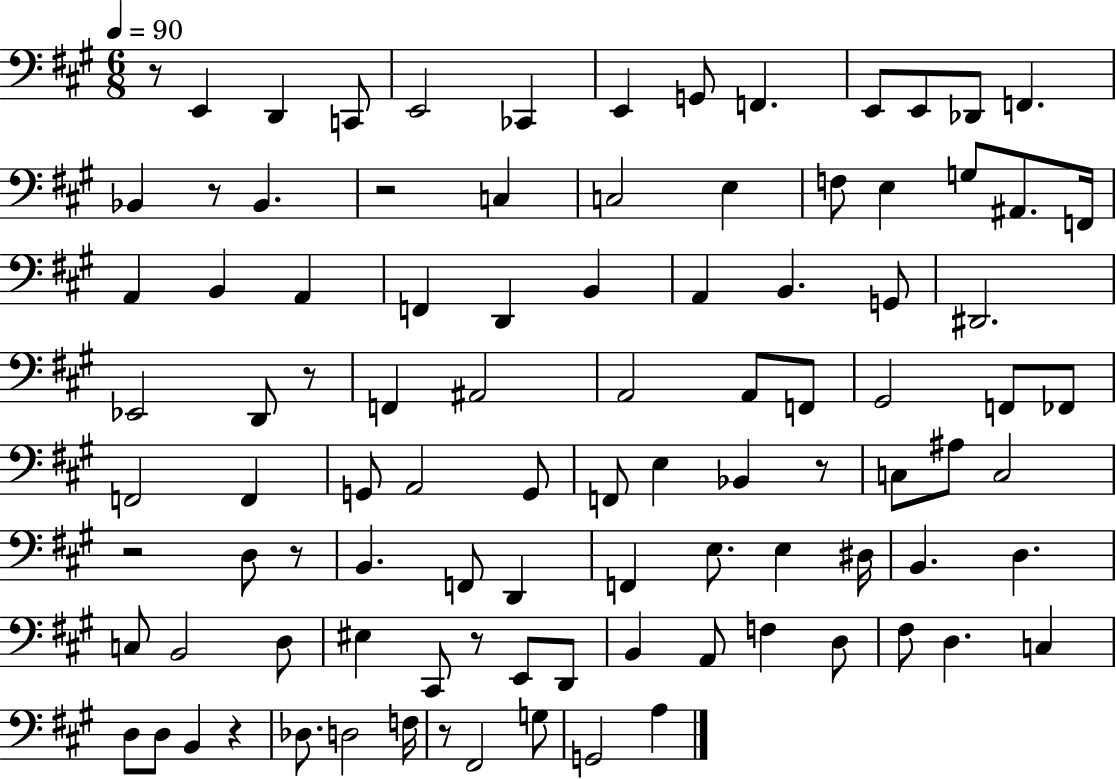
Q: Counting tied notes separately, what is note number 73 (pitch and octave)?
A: F3